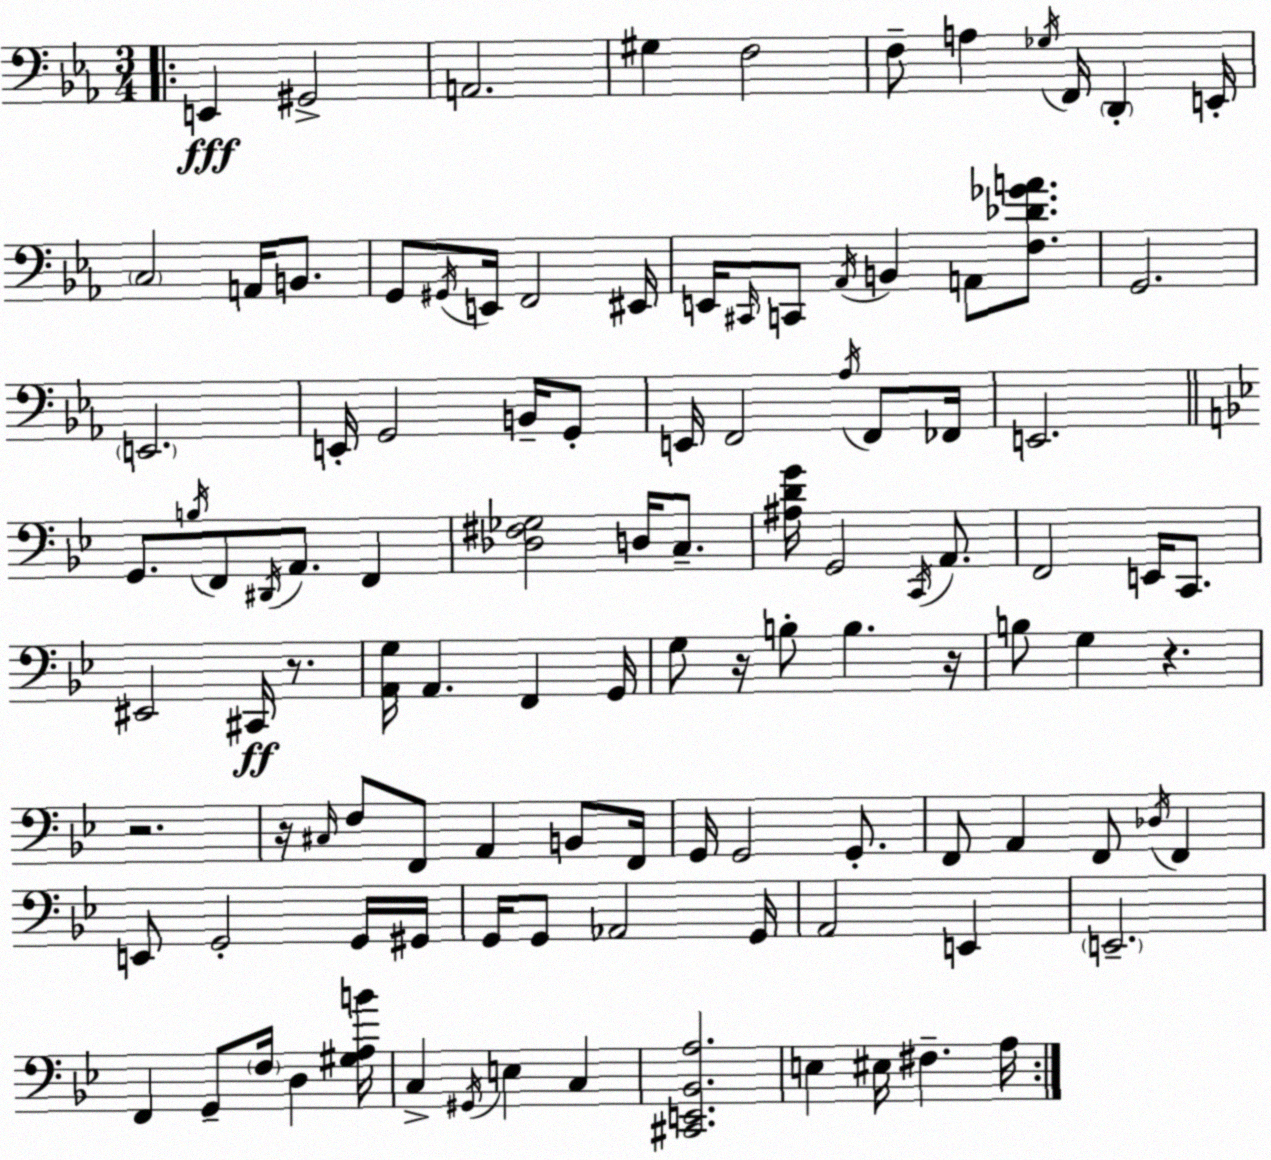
X:1
T:
M:3/4
L:1/8
K:Eb clef=bass
|: !fff!=E,,2 !accent!^G,,4 | =A,,6 | ^G,2 F,4 | !tenuto!F, =A,2 {/_G,/2} F,,/2 .D,,2 .=E,,/2 |
C,4 =A,,/2 =B,,3/2 | G,, {/^G,,/2} =E,,/2 F,,4 ^E,,/2 | =E,,/2 {^C,,/2} =C,, {/A,,/2} =B,,2 =A,, [F,_D_G=A]3/2 | G,,6 |
=E,,6 | .=E,,/2 G,,4 !tenuto!=B,,/2 .G,, | =E,,/2 F,,4 {/A,/2} F,, _F,,/2 | =E,,6 ||
K:Bb clef=bass
G,,3/2 {/=B,/2} F,, {/^D,,/2} A,,3/2 F,,2 | [_D,^F,_G,]4 =D,/2 !tenuto!C,3/2 | [^A,DG]/2 G,,4 {/C,,/2} =A,,3/2 | F,,4 =E,,/2 C,,3/2 |
^E,,4 !ff!^C,,/2 z3/2 | [A,,G,]/2 A,,3 F,,2 G,,/2 | G, z/2 .=B, =B,3 z/2 | =B, G,2 z3 |
z6 | z/2 {^C,/2} F, F,, A,,2 =B,, F,,/2 | G,,/2 G,,4 .G,,3/2 | F,, A,,2 F,, {/_D,/2} F,,2 |
=E,, .G,,4 G,,/2 ^G,,/2 | G,,/2 G,, _A,,4 G,,/2 | A,,4 =E,,2 | !tenuto!=E,,6 |
F,,2 !tenuto!G,, F,/2 D,2 [^G,A,=B]/2 | !accent!C,2 {/^G,,/2} =E,2 C,2 | [^C,,=E,,B,,A,]6 | =E,2 ^E,/2 !tenuto!^F,3 A,/2 :|